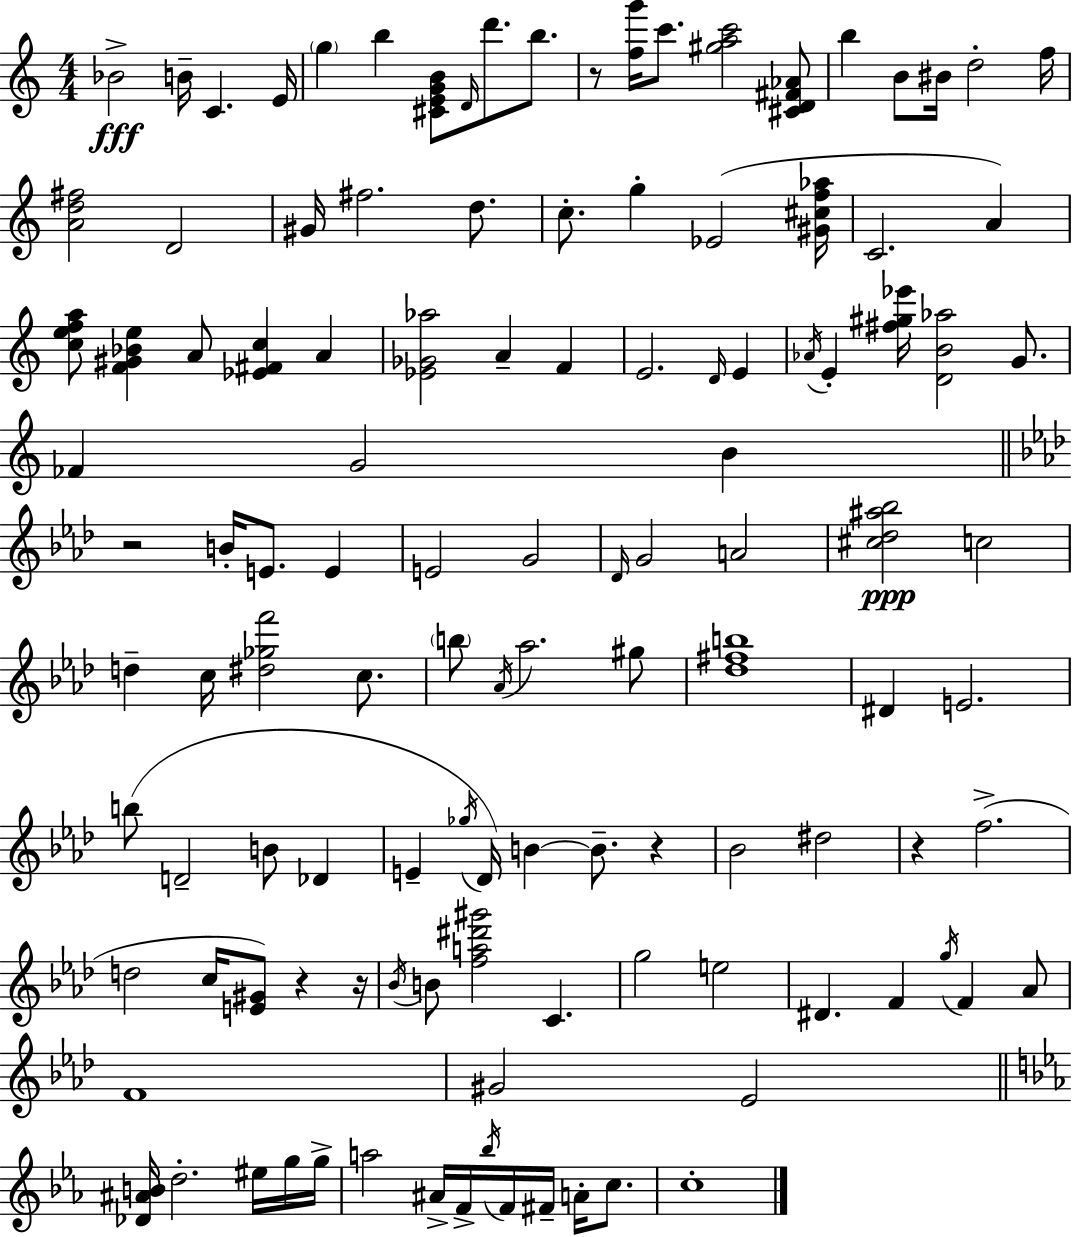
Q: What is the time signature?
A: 4/4